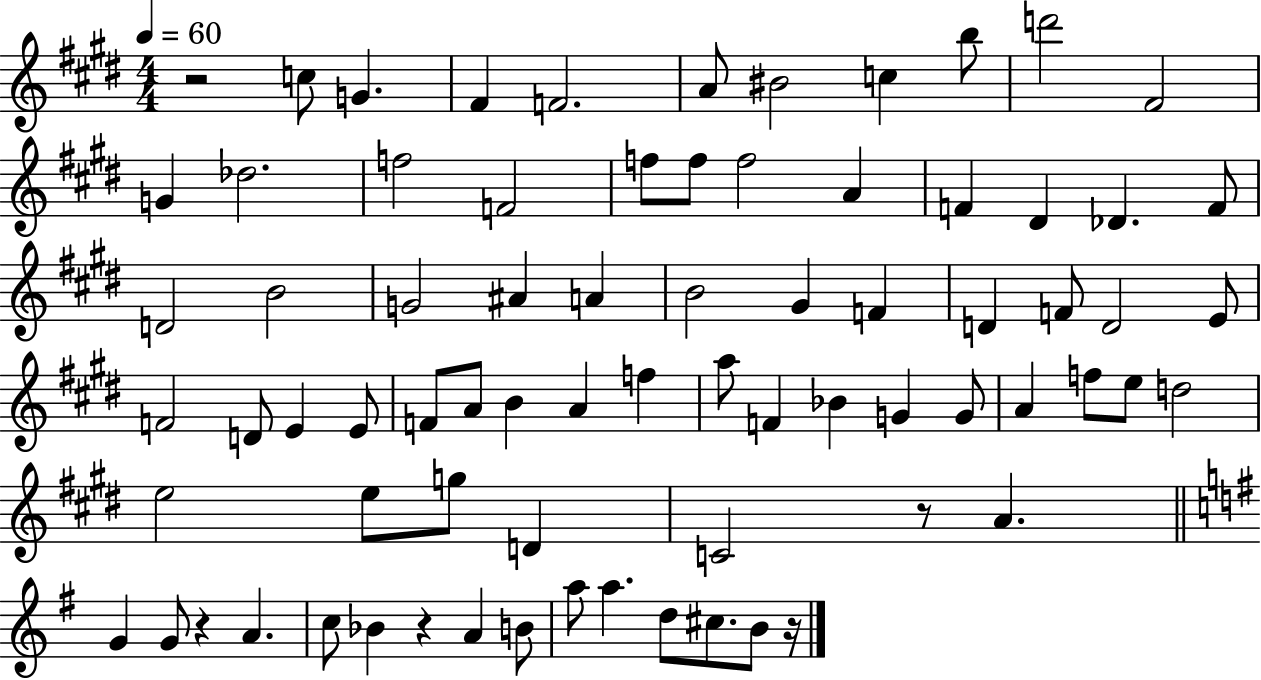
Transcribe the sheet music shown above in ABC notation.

X:1
T:
M:4/4
L:1/8
Q:1/4=60
K:E
z4 =c =G3 | F2 =F6 | A ^B4 =c2 =b | =d'4 F4 |
=G2 _d6 | =f4 =F4 | =f =f =f4 A2 | =F2 D2 _D3 =F |
=D4 B4 | =G4 ^A2 =A2 | B4 G2 =F2 | =D2 =F =D4 E |
=F4 =D E2 E | =F A B2 A2 =f2 | a =F2 _B2 =G2 =G | A2 =f e =d4 |
e4 e =g =D2 | =C4 z A3 ||
K:Em
G2 G z2 A3 | c _B2 z2 A2 =B | a a3 d ^c3/2 B z/2 |]